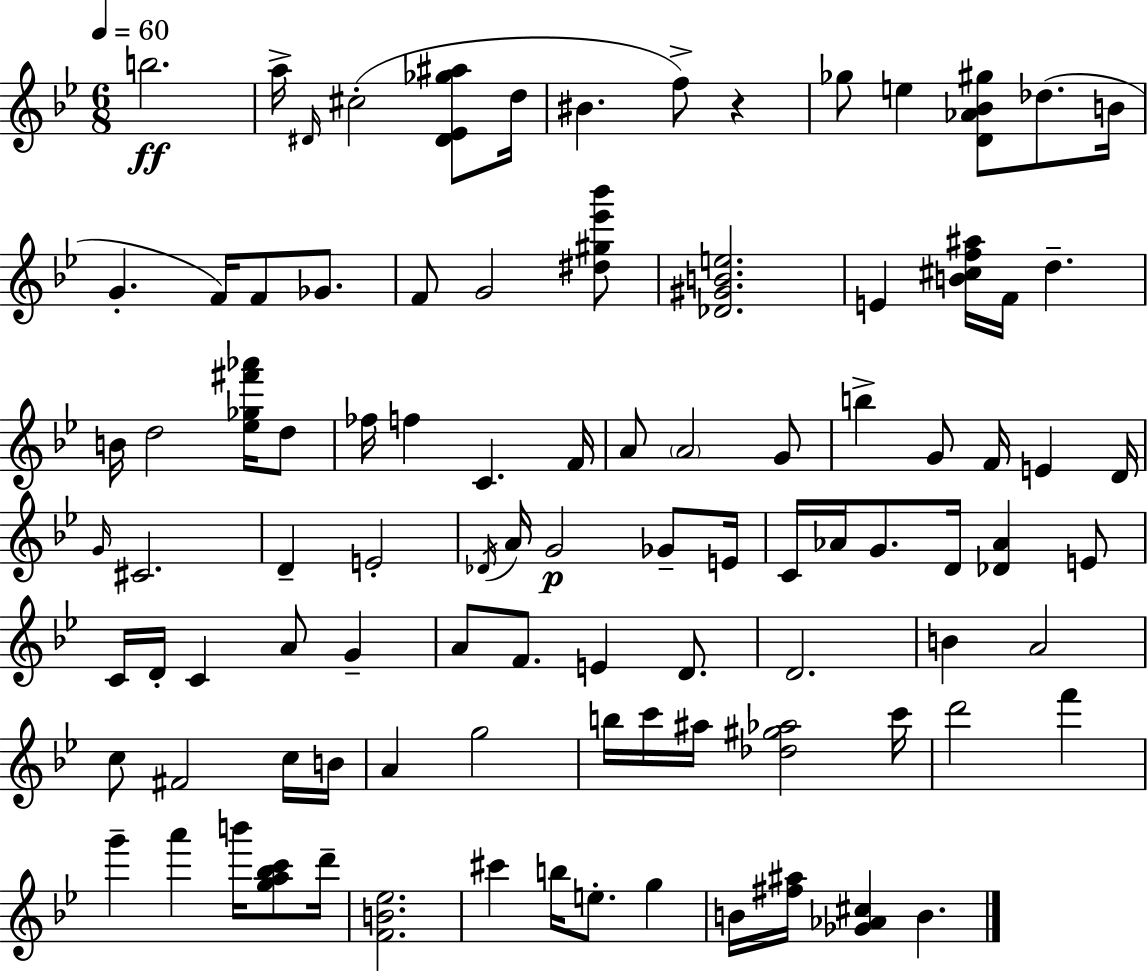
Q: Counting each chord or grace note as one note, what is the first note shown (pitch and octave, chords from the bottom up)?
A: B5